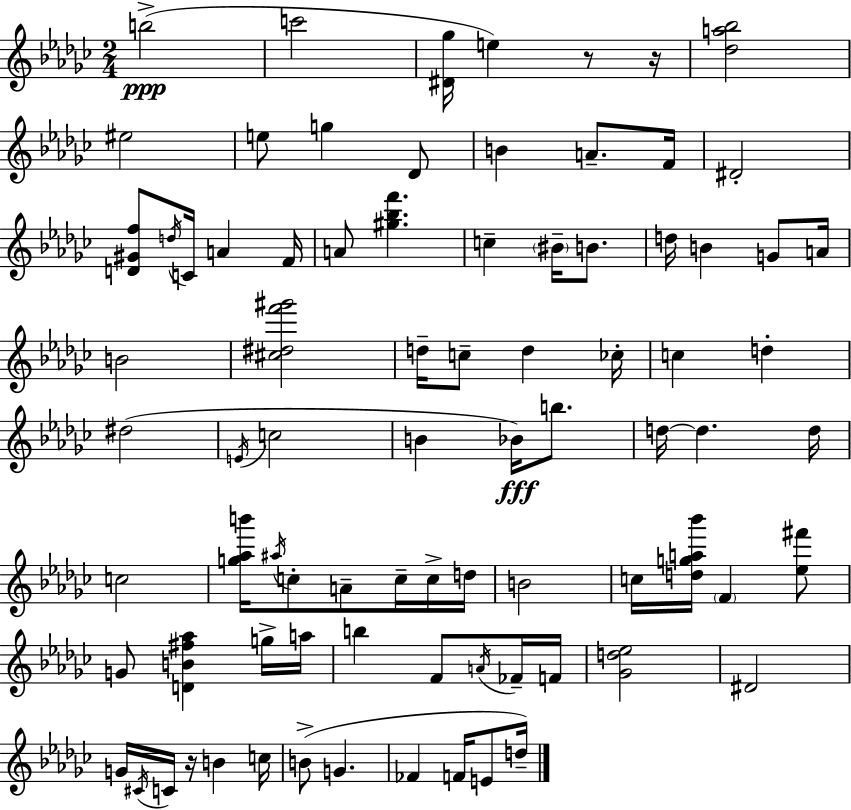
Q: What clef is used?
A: treble